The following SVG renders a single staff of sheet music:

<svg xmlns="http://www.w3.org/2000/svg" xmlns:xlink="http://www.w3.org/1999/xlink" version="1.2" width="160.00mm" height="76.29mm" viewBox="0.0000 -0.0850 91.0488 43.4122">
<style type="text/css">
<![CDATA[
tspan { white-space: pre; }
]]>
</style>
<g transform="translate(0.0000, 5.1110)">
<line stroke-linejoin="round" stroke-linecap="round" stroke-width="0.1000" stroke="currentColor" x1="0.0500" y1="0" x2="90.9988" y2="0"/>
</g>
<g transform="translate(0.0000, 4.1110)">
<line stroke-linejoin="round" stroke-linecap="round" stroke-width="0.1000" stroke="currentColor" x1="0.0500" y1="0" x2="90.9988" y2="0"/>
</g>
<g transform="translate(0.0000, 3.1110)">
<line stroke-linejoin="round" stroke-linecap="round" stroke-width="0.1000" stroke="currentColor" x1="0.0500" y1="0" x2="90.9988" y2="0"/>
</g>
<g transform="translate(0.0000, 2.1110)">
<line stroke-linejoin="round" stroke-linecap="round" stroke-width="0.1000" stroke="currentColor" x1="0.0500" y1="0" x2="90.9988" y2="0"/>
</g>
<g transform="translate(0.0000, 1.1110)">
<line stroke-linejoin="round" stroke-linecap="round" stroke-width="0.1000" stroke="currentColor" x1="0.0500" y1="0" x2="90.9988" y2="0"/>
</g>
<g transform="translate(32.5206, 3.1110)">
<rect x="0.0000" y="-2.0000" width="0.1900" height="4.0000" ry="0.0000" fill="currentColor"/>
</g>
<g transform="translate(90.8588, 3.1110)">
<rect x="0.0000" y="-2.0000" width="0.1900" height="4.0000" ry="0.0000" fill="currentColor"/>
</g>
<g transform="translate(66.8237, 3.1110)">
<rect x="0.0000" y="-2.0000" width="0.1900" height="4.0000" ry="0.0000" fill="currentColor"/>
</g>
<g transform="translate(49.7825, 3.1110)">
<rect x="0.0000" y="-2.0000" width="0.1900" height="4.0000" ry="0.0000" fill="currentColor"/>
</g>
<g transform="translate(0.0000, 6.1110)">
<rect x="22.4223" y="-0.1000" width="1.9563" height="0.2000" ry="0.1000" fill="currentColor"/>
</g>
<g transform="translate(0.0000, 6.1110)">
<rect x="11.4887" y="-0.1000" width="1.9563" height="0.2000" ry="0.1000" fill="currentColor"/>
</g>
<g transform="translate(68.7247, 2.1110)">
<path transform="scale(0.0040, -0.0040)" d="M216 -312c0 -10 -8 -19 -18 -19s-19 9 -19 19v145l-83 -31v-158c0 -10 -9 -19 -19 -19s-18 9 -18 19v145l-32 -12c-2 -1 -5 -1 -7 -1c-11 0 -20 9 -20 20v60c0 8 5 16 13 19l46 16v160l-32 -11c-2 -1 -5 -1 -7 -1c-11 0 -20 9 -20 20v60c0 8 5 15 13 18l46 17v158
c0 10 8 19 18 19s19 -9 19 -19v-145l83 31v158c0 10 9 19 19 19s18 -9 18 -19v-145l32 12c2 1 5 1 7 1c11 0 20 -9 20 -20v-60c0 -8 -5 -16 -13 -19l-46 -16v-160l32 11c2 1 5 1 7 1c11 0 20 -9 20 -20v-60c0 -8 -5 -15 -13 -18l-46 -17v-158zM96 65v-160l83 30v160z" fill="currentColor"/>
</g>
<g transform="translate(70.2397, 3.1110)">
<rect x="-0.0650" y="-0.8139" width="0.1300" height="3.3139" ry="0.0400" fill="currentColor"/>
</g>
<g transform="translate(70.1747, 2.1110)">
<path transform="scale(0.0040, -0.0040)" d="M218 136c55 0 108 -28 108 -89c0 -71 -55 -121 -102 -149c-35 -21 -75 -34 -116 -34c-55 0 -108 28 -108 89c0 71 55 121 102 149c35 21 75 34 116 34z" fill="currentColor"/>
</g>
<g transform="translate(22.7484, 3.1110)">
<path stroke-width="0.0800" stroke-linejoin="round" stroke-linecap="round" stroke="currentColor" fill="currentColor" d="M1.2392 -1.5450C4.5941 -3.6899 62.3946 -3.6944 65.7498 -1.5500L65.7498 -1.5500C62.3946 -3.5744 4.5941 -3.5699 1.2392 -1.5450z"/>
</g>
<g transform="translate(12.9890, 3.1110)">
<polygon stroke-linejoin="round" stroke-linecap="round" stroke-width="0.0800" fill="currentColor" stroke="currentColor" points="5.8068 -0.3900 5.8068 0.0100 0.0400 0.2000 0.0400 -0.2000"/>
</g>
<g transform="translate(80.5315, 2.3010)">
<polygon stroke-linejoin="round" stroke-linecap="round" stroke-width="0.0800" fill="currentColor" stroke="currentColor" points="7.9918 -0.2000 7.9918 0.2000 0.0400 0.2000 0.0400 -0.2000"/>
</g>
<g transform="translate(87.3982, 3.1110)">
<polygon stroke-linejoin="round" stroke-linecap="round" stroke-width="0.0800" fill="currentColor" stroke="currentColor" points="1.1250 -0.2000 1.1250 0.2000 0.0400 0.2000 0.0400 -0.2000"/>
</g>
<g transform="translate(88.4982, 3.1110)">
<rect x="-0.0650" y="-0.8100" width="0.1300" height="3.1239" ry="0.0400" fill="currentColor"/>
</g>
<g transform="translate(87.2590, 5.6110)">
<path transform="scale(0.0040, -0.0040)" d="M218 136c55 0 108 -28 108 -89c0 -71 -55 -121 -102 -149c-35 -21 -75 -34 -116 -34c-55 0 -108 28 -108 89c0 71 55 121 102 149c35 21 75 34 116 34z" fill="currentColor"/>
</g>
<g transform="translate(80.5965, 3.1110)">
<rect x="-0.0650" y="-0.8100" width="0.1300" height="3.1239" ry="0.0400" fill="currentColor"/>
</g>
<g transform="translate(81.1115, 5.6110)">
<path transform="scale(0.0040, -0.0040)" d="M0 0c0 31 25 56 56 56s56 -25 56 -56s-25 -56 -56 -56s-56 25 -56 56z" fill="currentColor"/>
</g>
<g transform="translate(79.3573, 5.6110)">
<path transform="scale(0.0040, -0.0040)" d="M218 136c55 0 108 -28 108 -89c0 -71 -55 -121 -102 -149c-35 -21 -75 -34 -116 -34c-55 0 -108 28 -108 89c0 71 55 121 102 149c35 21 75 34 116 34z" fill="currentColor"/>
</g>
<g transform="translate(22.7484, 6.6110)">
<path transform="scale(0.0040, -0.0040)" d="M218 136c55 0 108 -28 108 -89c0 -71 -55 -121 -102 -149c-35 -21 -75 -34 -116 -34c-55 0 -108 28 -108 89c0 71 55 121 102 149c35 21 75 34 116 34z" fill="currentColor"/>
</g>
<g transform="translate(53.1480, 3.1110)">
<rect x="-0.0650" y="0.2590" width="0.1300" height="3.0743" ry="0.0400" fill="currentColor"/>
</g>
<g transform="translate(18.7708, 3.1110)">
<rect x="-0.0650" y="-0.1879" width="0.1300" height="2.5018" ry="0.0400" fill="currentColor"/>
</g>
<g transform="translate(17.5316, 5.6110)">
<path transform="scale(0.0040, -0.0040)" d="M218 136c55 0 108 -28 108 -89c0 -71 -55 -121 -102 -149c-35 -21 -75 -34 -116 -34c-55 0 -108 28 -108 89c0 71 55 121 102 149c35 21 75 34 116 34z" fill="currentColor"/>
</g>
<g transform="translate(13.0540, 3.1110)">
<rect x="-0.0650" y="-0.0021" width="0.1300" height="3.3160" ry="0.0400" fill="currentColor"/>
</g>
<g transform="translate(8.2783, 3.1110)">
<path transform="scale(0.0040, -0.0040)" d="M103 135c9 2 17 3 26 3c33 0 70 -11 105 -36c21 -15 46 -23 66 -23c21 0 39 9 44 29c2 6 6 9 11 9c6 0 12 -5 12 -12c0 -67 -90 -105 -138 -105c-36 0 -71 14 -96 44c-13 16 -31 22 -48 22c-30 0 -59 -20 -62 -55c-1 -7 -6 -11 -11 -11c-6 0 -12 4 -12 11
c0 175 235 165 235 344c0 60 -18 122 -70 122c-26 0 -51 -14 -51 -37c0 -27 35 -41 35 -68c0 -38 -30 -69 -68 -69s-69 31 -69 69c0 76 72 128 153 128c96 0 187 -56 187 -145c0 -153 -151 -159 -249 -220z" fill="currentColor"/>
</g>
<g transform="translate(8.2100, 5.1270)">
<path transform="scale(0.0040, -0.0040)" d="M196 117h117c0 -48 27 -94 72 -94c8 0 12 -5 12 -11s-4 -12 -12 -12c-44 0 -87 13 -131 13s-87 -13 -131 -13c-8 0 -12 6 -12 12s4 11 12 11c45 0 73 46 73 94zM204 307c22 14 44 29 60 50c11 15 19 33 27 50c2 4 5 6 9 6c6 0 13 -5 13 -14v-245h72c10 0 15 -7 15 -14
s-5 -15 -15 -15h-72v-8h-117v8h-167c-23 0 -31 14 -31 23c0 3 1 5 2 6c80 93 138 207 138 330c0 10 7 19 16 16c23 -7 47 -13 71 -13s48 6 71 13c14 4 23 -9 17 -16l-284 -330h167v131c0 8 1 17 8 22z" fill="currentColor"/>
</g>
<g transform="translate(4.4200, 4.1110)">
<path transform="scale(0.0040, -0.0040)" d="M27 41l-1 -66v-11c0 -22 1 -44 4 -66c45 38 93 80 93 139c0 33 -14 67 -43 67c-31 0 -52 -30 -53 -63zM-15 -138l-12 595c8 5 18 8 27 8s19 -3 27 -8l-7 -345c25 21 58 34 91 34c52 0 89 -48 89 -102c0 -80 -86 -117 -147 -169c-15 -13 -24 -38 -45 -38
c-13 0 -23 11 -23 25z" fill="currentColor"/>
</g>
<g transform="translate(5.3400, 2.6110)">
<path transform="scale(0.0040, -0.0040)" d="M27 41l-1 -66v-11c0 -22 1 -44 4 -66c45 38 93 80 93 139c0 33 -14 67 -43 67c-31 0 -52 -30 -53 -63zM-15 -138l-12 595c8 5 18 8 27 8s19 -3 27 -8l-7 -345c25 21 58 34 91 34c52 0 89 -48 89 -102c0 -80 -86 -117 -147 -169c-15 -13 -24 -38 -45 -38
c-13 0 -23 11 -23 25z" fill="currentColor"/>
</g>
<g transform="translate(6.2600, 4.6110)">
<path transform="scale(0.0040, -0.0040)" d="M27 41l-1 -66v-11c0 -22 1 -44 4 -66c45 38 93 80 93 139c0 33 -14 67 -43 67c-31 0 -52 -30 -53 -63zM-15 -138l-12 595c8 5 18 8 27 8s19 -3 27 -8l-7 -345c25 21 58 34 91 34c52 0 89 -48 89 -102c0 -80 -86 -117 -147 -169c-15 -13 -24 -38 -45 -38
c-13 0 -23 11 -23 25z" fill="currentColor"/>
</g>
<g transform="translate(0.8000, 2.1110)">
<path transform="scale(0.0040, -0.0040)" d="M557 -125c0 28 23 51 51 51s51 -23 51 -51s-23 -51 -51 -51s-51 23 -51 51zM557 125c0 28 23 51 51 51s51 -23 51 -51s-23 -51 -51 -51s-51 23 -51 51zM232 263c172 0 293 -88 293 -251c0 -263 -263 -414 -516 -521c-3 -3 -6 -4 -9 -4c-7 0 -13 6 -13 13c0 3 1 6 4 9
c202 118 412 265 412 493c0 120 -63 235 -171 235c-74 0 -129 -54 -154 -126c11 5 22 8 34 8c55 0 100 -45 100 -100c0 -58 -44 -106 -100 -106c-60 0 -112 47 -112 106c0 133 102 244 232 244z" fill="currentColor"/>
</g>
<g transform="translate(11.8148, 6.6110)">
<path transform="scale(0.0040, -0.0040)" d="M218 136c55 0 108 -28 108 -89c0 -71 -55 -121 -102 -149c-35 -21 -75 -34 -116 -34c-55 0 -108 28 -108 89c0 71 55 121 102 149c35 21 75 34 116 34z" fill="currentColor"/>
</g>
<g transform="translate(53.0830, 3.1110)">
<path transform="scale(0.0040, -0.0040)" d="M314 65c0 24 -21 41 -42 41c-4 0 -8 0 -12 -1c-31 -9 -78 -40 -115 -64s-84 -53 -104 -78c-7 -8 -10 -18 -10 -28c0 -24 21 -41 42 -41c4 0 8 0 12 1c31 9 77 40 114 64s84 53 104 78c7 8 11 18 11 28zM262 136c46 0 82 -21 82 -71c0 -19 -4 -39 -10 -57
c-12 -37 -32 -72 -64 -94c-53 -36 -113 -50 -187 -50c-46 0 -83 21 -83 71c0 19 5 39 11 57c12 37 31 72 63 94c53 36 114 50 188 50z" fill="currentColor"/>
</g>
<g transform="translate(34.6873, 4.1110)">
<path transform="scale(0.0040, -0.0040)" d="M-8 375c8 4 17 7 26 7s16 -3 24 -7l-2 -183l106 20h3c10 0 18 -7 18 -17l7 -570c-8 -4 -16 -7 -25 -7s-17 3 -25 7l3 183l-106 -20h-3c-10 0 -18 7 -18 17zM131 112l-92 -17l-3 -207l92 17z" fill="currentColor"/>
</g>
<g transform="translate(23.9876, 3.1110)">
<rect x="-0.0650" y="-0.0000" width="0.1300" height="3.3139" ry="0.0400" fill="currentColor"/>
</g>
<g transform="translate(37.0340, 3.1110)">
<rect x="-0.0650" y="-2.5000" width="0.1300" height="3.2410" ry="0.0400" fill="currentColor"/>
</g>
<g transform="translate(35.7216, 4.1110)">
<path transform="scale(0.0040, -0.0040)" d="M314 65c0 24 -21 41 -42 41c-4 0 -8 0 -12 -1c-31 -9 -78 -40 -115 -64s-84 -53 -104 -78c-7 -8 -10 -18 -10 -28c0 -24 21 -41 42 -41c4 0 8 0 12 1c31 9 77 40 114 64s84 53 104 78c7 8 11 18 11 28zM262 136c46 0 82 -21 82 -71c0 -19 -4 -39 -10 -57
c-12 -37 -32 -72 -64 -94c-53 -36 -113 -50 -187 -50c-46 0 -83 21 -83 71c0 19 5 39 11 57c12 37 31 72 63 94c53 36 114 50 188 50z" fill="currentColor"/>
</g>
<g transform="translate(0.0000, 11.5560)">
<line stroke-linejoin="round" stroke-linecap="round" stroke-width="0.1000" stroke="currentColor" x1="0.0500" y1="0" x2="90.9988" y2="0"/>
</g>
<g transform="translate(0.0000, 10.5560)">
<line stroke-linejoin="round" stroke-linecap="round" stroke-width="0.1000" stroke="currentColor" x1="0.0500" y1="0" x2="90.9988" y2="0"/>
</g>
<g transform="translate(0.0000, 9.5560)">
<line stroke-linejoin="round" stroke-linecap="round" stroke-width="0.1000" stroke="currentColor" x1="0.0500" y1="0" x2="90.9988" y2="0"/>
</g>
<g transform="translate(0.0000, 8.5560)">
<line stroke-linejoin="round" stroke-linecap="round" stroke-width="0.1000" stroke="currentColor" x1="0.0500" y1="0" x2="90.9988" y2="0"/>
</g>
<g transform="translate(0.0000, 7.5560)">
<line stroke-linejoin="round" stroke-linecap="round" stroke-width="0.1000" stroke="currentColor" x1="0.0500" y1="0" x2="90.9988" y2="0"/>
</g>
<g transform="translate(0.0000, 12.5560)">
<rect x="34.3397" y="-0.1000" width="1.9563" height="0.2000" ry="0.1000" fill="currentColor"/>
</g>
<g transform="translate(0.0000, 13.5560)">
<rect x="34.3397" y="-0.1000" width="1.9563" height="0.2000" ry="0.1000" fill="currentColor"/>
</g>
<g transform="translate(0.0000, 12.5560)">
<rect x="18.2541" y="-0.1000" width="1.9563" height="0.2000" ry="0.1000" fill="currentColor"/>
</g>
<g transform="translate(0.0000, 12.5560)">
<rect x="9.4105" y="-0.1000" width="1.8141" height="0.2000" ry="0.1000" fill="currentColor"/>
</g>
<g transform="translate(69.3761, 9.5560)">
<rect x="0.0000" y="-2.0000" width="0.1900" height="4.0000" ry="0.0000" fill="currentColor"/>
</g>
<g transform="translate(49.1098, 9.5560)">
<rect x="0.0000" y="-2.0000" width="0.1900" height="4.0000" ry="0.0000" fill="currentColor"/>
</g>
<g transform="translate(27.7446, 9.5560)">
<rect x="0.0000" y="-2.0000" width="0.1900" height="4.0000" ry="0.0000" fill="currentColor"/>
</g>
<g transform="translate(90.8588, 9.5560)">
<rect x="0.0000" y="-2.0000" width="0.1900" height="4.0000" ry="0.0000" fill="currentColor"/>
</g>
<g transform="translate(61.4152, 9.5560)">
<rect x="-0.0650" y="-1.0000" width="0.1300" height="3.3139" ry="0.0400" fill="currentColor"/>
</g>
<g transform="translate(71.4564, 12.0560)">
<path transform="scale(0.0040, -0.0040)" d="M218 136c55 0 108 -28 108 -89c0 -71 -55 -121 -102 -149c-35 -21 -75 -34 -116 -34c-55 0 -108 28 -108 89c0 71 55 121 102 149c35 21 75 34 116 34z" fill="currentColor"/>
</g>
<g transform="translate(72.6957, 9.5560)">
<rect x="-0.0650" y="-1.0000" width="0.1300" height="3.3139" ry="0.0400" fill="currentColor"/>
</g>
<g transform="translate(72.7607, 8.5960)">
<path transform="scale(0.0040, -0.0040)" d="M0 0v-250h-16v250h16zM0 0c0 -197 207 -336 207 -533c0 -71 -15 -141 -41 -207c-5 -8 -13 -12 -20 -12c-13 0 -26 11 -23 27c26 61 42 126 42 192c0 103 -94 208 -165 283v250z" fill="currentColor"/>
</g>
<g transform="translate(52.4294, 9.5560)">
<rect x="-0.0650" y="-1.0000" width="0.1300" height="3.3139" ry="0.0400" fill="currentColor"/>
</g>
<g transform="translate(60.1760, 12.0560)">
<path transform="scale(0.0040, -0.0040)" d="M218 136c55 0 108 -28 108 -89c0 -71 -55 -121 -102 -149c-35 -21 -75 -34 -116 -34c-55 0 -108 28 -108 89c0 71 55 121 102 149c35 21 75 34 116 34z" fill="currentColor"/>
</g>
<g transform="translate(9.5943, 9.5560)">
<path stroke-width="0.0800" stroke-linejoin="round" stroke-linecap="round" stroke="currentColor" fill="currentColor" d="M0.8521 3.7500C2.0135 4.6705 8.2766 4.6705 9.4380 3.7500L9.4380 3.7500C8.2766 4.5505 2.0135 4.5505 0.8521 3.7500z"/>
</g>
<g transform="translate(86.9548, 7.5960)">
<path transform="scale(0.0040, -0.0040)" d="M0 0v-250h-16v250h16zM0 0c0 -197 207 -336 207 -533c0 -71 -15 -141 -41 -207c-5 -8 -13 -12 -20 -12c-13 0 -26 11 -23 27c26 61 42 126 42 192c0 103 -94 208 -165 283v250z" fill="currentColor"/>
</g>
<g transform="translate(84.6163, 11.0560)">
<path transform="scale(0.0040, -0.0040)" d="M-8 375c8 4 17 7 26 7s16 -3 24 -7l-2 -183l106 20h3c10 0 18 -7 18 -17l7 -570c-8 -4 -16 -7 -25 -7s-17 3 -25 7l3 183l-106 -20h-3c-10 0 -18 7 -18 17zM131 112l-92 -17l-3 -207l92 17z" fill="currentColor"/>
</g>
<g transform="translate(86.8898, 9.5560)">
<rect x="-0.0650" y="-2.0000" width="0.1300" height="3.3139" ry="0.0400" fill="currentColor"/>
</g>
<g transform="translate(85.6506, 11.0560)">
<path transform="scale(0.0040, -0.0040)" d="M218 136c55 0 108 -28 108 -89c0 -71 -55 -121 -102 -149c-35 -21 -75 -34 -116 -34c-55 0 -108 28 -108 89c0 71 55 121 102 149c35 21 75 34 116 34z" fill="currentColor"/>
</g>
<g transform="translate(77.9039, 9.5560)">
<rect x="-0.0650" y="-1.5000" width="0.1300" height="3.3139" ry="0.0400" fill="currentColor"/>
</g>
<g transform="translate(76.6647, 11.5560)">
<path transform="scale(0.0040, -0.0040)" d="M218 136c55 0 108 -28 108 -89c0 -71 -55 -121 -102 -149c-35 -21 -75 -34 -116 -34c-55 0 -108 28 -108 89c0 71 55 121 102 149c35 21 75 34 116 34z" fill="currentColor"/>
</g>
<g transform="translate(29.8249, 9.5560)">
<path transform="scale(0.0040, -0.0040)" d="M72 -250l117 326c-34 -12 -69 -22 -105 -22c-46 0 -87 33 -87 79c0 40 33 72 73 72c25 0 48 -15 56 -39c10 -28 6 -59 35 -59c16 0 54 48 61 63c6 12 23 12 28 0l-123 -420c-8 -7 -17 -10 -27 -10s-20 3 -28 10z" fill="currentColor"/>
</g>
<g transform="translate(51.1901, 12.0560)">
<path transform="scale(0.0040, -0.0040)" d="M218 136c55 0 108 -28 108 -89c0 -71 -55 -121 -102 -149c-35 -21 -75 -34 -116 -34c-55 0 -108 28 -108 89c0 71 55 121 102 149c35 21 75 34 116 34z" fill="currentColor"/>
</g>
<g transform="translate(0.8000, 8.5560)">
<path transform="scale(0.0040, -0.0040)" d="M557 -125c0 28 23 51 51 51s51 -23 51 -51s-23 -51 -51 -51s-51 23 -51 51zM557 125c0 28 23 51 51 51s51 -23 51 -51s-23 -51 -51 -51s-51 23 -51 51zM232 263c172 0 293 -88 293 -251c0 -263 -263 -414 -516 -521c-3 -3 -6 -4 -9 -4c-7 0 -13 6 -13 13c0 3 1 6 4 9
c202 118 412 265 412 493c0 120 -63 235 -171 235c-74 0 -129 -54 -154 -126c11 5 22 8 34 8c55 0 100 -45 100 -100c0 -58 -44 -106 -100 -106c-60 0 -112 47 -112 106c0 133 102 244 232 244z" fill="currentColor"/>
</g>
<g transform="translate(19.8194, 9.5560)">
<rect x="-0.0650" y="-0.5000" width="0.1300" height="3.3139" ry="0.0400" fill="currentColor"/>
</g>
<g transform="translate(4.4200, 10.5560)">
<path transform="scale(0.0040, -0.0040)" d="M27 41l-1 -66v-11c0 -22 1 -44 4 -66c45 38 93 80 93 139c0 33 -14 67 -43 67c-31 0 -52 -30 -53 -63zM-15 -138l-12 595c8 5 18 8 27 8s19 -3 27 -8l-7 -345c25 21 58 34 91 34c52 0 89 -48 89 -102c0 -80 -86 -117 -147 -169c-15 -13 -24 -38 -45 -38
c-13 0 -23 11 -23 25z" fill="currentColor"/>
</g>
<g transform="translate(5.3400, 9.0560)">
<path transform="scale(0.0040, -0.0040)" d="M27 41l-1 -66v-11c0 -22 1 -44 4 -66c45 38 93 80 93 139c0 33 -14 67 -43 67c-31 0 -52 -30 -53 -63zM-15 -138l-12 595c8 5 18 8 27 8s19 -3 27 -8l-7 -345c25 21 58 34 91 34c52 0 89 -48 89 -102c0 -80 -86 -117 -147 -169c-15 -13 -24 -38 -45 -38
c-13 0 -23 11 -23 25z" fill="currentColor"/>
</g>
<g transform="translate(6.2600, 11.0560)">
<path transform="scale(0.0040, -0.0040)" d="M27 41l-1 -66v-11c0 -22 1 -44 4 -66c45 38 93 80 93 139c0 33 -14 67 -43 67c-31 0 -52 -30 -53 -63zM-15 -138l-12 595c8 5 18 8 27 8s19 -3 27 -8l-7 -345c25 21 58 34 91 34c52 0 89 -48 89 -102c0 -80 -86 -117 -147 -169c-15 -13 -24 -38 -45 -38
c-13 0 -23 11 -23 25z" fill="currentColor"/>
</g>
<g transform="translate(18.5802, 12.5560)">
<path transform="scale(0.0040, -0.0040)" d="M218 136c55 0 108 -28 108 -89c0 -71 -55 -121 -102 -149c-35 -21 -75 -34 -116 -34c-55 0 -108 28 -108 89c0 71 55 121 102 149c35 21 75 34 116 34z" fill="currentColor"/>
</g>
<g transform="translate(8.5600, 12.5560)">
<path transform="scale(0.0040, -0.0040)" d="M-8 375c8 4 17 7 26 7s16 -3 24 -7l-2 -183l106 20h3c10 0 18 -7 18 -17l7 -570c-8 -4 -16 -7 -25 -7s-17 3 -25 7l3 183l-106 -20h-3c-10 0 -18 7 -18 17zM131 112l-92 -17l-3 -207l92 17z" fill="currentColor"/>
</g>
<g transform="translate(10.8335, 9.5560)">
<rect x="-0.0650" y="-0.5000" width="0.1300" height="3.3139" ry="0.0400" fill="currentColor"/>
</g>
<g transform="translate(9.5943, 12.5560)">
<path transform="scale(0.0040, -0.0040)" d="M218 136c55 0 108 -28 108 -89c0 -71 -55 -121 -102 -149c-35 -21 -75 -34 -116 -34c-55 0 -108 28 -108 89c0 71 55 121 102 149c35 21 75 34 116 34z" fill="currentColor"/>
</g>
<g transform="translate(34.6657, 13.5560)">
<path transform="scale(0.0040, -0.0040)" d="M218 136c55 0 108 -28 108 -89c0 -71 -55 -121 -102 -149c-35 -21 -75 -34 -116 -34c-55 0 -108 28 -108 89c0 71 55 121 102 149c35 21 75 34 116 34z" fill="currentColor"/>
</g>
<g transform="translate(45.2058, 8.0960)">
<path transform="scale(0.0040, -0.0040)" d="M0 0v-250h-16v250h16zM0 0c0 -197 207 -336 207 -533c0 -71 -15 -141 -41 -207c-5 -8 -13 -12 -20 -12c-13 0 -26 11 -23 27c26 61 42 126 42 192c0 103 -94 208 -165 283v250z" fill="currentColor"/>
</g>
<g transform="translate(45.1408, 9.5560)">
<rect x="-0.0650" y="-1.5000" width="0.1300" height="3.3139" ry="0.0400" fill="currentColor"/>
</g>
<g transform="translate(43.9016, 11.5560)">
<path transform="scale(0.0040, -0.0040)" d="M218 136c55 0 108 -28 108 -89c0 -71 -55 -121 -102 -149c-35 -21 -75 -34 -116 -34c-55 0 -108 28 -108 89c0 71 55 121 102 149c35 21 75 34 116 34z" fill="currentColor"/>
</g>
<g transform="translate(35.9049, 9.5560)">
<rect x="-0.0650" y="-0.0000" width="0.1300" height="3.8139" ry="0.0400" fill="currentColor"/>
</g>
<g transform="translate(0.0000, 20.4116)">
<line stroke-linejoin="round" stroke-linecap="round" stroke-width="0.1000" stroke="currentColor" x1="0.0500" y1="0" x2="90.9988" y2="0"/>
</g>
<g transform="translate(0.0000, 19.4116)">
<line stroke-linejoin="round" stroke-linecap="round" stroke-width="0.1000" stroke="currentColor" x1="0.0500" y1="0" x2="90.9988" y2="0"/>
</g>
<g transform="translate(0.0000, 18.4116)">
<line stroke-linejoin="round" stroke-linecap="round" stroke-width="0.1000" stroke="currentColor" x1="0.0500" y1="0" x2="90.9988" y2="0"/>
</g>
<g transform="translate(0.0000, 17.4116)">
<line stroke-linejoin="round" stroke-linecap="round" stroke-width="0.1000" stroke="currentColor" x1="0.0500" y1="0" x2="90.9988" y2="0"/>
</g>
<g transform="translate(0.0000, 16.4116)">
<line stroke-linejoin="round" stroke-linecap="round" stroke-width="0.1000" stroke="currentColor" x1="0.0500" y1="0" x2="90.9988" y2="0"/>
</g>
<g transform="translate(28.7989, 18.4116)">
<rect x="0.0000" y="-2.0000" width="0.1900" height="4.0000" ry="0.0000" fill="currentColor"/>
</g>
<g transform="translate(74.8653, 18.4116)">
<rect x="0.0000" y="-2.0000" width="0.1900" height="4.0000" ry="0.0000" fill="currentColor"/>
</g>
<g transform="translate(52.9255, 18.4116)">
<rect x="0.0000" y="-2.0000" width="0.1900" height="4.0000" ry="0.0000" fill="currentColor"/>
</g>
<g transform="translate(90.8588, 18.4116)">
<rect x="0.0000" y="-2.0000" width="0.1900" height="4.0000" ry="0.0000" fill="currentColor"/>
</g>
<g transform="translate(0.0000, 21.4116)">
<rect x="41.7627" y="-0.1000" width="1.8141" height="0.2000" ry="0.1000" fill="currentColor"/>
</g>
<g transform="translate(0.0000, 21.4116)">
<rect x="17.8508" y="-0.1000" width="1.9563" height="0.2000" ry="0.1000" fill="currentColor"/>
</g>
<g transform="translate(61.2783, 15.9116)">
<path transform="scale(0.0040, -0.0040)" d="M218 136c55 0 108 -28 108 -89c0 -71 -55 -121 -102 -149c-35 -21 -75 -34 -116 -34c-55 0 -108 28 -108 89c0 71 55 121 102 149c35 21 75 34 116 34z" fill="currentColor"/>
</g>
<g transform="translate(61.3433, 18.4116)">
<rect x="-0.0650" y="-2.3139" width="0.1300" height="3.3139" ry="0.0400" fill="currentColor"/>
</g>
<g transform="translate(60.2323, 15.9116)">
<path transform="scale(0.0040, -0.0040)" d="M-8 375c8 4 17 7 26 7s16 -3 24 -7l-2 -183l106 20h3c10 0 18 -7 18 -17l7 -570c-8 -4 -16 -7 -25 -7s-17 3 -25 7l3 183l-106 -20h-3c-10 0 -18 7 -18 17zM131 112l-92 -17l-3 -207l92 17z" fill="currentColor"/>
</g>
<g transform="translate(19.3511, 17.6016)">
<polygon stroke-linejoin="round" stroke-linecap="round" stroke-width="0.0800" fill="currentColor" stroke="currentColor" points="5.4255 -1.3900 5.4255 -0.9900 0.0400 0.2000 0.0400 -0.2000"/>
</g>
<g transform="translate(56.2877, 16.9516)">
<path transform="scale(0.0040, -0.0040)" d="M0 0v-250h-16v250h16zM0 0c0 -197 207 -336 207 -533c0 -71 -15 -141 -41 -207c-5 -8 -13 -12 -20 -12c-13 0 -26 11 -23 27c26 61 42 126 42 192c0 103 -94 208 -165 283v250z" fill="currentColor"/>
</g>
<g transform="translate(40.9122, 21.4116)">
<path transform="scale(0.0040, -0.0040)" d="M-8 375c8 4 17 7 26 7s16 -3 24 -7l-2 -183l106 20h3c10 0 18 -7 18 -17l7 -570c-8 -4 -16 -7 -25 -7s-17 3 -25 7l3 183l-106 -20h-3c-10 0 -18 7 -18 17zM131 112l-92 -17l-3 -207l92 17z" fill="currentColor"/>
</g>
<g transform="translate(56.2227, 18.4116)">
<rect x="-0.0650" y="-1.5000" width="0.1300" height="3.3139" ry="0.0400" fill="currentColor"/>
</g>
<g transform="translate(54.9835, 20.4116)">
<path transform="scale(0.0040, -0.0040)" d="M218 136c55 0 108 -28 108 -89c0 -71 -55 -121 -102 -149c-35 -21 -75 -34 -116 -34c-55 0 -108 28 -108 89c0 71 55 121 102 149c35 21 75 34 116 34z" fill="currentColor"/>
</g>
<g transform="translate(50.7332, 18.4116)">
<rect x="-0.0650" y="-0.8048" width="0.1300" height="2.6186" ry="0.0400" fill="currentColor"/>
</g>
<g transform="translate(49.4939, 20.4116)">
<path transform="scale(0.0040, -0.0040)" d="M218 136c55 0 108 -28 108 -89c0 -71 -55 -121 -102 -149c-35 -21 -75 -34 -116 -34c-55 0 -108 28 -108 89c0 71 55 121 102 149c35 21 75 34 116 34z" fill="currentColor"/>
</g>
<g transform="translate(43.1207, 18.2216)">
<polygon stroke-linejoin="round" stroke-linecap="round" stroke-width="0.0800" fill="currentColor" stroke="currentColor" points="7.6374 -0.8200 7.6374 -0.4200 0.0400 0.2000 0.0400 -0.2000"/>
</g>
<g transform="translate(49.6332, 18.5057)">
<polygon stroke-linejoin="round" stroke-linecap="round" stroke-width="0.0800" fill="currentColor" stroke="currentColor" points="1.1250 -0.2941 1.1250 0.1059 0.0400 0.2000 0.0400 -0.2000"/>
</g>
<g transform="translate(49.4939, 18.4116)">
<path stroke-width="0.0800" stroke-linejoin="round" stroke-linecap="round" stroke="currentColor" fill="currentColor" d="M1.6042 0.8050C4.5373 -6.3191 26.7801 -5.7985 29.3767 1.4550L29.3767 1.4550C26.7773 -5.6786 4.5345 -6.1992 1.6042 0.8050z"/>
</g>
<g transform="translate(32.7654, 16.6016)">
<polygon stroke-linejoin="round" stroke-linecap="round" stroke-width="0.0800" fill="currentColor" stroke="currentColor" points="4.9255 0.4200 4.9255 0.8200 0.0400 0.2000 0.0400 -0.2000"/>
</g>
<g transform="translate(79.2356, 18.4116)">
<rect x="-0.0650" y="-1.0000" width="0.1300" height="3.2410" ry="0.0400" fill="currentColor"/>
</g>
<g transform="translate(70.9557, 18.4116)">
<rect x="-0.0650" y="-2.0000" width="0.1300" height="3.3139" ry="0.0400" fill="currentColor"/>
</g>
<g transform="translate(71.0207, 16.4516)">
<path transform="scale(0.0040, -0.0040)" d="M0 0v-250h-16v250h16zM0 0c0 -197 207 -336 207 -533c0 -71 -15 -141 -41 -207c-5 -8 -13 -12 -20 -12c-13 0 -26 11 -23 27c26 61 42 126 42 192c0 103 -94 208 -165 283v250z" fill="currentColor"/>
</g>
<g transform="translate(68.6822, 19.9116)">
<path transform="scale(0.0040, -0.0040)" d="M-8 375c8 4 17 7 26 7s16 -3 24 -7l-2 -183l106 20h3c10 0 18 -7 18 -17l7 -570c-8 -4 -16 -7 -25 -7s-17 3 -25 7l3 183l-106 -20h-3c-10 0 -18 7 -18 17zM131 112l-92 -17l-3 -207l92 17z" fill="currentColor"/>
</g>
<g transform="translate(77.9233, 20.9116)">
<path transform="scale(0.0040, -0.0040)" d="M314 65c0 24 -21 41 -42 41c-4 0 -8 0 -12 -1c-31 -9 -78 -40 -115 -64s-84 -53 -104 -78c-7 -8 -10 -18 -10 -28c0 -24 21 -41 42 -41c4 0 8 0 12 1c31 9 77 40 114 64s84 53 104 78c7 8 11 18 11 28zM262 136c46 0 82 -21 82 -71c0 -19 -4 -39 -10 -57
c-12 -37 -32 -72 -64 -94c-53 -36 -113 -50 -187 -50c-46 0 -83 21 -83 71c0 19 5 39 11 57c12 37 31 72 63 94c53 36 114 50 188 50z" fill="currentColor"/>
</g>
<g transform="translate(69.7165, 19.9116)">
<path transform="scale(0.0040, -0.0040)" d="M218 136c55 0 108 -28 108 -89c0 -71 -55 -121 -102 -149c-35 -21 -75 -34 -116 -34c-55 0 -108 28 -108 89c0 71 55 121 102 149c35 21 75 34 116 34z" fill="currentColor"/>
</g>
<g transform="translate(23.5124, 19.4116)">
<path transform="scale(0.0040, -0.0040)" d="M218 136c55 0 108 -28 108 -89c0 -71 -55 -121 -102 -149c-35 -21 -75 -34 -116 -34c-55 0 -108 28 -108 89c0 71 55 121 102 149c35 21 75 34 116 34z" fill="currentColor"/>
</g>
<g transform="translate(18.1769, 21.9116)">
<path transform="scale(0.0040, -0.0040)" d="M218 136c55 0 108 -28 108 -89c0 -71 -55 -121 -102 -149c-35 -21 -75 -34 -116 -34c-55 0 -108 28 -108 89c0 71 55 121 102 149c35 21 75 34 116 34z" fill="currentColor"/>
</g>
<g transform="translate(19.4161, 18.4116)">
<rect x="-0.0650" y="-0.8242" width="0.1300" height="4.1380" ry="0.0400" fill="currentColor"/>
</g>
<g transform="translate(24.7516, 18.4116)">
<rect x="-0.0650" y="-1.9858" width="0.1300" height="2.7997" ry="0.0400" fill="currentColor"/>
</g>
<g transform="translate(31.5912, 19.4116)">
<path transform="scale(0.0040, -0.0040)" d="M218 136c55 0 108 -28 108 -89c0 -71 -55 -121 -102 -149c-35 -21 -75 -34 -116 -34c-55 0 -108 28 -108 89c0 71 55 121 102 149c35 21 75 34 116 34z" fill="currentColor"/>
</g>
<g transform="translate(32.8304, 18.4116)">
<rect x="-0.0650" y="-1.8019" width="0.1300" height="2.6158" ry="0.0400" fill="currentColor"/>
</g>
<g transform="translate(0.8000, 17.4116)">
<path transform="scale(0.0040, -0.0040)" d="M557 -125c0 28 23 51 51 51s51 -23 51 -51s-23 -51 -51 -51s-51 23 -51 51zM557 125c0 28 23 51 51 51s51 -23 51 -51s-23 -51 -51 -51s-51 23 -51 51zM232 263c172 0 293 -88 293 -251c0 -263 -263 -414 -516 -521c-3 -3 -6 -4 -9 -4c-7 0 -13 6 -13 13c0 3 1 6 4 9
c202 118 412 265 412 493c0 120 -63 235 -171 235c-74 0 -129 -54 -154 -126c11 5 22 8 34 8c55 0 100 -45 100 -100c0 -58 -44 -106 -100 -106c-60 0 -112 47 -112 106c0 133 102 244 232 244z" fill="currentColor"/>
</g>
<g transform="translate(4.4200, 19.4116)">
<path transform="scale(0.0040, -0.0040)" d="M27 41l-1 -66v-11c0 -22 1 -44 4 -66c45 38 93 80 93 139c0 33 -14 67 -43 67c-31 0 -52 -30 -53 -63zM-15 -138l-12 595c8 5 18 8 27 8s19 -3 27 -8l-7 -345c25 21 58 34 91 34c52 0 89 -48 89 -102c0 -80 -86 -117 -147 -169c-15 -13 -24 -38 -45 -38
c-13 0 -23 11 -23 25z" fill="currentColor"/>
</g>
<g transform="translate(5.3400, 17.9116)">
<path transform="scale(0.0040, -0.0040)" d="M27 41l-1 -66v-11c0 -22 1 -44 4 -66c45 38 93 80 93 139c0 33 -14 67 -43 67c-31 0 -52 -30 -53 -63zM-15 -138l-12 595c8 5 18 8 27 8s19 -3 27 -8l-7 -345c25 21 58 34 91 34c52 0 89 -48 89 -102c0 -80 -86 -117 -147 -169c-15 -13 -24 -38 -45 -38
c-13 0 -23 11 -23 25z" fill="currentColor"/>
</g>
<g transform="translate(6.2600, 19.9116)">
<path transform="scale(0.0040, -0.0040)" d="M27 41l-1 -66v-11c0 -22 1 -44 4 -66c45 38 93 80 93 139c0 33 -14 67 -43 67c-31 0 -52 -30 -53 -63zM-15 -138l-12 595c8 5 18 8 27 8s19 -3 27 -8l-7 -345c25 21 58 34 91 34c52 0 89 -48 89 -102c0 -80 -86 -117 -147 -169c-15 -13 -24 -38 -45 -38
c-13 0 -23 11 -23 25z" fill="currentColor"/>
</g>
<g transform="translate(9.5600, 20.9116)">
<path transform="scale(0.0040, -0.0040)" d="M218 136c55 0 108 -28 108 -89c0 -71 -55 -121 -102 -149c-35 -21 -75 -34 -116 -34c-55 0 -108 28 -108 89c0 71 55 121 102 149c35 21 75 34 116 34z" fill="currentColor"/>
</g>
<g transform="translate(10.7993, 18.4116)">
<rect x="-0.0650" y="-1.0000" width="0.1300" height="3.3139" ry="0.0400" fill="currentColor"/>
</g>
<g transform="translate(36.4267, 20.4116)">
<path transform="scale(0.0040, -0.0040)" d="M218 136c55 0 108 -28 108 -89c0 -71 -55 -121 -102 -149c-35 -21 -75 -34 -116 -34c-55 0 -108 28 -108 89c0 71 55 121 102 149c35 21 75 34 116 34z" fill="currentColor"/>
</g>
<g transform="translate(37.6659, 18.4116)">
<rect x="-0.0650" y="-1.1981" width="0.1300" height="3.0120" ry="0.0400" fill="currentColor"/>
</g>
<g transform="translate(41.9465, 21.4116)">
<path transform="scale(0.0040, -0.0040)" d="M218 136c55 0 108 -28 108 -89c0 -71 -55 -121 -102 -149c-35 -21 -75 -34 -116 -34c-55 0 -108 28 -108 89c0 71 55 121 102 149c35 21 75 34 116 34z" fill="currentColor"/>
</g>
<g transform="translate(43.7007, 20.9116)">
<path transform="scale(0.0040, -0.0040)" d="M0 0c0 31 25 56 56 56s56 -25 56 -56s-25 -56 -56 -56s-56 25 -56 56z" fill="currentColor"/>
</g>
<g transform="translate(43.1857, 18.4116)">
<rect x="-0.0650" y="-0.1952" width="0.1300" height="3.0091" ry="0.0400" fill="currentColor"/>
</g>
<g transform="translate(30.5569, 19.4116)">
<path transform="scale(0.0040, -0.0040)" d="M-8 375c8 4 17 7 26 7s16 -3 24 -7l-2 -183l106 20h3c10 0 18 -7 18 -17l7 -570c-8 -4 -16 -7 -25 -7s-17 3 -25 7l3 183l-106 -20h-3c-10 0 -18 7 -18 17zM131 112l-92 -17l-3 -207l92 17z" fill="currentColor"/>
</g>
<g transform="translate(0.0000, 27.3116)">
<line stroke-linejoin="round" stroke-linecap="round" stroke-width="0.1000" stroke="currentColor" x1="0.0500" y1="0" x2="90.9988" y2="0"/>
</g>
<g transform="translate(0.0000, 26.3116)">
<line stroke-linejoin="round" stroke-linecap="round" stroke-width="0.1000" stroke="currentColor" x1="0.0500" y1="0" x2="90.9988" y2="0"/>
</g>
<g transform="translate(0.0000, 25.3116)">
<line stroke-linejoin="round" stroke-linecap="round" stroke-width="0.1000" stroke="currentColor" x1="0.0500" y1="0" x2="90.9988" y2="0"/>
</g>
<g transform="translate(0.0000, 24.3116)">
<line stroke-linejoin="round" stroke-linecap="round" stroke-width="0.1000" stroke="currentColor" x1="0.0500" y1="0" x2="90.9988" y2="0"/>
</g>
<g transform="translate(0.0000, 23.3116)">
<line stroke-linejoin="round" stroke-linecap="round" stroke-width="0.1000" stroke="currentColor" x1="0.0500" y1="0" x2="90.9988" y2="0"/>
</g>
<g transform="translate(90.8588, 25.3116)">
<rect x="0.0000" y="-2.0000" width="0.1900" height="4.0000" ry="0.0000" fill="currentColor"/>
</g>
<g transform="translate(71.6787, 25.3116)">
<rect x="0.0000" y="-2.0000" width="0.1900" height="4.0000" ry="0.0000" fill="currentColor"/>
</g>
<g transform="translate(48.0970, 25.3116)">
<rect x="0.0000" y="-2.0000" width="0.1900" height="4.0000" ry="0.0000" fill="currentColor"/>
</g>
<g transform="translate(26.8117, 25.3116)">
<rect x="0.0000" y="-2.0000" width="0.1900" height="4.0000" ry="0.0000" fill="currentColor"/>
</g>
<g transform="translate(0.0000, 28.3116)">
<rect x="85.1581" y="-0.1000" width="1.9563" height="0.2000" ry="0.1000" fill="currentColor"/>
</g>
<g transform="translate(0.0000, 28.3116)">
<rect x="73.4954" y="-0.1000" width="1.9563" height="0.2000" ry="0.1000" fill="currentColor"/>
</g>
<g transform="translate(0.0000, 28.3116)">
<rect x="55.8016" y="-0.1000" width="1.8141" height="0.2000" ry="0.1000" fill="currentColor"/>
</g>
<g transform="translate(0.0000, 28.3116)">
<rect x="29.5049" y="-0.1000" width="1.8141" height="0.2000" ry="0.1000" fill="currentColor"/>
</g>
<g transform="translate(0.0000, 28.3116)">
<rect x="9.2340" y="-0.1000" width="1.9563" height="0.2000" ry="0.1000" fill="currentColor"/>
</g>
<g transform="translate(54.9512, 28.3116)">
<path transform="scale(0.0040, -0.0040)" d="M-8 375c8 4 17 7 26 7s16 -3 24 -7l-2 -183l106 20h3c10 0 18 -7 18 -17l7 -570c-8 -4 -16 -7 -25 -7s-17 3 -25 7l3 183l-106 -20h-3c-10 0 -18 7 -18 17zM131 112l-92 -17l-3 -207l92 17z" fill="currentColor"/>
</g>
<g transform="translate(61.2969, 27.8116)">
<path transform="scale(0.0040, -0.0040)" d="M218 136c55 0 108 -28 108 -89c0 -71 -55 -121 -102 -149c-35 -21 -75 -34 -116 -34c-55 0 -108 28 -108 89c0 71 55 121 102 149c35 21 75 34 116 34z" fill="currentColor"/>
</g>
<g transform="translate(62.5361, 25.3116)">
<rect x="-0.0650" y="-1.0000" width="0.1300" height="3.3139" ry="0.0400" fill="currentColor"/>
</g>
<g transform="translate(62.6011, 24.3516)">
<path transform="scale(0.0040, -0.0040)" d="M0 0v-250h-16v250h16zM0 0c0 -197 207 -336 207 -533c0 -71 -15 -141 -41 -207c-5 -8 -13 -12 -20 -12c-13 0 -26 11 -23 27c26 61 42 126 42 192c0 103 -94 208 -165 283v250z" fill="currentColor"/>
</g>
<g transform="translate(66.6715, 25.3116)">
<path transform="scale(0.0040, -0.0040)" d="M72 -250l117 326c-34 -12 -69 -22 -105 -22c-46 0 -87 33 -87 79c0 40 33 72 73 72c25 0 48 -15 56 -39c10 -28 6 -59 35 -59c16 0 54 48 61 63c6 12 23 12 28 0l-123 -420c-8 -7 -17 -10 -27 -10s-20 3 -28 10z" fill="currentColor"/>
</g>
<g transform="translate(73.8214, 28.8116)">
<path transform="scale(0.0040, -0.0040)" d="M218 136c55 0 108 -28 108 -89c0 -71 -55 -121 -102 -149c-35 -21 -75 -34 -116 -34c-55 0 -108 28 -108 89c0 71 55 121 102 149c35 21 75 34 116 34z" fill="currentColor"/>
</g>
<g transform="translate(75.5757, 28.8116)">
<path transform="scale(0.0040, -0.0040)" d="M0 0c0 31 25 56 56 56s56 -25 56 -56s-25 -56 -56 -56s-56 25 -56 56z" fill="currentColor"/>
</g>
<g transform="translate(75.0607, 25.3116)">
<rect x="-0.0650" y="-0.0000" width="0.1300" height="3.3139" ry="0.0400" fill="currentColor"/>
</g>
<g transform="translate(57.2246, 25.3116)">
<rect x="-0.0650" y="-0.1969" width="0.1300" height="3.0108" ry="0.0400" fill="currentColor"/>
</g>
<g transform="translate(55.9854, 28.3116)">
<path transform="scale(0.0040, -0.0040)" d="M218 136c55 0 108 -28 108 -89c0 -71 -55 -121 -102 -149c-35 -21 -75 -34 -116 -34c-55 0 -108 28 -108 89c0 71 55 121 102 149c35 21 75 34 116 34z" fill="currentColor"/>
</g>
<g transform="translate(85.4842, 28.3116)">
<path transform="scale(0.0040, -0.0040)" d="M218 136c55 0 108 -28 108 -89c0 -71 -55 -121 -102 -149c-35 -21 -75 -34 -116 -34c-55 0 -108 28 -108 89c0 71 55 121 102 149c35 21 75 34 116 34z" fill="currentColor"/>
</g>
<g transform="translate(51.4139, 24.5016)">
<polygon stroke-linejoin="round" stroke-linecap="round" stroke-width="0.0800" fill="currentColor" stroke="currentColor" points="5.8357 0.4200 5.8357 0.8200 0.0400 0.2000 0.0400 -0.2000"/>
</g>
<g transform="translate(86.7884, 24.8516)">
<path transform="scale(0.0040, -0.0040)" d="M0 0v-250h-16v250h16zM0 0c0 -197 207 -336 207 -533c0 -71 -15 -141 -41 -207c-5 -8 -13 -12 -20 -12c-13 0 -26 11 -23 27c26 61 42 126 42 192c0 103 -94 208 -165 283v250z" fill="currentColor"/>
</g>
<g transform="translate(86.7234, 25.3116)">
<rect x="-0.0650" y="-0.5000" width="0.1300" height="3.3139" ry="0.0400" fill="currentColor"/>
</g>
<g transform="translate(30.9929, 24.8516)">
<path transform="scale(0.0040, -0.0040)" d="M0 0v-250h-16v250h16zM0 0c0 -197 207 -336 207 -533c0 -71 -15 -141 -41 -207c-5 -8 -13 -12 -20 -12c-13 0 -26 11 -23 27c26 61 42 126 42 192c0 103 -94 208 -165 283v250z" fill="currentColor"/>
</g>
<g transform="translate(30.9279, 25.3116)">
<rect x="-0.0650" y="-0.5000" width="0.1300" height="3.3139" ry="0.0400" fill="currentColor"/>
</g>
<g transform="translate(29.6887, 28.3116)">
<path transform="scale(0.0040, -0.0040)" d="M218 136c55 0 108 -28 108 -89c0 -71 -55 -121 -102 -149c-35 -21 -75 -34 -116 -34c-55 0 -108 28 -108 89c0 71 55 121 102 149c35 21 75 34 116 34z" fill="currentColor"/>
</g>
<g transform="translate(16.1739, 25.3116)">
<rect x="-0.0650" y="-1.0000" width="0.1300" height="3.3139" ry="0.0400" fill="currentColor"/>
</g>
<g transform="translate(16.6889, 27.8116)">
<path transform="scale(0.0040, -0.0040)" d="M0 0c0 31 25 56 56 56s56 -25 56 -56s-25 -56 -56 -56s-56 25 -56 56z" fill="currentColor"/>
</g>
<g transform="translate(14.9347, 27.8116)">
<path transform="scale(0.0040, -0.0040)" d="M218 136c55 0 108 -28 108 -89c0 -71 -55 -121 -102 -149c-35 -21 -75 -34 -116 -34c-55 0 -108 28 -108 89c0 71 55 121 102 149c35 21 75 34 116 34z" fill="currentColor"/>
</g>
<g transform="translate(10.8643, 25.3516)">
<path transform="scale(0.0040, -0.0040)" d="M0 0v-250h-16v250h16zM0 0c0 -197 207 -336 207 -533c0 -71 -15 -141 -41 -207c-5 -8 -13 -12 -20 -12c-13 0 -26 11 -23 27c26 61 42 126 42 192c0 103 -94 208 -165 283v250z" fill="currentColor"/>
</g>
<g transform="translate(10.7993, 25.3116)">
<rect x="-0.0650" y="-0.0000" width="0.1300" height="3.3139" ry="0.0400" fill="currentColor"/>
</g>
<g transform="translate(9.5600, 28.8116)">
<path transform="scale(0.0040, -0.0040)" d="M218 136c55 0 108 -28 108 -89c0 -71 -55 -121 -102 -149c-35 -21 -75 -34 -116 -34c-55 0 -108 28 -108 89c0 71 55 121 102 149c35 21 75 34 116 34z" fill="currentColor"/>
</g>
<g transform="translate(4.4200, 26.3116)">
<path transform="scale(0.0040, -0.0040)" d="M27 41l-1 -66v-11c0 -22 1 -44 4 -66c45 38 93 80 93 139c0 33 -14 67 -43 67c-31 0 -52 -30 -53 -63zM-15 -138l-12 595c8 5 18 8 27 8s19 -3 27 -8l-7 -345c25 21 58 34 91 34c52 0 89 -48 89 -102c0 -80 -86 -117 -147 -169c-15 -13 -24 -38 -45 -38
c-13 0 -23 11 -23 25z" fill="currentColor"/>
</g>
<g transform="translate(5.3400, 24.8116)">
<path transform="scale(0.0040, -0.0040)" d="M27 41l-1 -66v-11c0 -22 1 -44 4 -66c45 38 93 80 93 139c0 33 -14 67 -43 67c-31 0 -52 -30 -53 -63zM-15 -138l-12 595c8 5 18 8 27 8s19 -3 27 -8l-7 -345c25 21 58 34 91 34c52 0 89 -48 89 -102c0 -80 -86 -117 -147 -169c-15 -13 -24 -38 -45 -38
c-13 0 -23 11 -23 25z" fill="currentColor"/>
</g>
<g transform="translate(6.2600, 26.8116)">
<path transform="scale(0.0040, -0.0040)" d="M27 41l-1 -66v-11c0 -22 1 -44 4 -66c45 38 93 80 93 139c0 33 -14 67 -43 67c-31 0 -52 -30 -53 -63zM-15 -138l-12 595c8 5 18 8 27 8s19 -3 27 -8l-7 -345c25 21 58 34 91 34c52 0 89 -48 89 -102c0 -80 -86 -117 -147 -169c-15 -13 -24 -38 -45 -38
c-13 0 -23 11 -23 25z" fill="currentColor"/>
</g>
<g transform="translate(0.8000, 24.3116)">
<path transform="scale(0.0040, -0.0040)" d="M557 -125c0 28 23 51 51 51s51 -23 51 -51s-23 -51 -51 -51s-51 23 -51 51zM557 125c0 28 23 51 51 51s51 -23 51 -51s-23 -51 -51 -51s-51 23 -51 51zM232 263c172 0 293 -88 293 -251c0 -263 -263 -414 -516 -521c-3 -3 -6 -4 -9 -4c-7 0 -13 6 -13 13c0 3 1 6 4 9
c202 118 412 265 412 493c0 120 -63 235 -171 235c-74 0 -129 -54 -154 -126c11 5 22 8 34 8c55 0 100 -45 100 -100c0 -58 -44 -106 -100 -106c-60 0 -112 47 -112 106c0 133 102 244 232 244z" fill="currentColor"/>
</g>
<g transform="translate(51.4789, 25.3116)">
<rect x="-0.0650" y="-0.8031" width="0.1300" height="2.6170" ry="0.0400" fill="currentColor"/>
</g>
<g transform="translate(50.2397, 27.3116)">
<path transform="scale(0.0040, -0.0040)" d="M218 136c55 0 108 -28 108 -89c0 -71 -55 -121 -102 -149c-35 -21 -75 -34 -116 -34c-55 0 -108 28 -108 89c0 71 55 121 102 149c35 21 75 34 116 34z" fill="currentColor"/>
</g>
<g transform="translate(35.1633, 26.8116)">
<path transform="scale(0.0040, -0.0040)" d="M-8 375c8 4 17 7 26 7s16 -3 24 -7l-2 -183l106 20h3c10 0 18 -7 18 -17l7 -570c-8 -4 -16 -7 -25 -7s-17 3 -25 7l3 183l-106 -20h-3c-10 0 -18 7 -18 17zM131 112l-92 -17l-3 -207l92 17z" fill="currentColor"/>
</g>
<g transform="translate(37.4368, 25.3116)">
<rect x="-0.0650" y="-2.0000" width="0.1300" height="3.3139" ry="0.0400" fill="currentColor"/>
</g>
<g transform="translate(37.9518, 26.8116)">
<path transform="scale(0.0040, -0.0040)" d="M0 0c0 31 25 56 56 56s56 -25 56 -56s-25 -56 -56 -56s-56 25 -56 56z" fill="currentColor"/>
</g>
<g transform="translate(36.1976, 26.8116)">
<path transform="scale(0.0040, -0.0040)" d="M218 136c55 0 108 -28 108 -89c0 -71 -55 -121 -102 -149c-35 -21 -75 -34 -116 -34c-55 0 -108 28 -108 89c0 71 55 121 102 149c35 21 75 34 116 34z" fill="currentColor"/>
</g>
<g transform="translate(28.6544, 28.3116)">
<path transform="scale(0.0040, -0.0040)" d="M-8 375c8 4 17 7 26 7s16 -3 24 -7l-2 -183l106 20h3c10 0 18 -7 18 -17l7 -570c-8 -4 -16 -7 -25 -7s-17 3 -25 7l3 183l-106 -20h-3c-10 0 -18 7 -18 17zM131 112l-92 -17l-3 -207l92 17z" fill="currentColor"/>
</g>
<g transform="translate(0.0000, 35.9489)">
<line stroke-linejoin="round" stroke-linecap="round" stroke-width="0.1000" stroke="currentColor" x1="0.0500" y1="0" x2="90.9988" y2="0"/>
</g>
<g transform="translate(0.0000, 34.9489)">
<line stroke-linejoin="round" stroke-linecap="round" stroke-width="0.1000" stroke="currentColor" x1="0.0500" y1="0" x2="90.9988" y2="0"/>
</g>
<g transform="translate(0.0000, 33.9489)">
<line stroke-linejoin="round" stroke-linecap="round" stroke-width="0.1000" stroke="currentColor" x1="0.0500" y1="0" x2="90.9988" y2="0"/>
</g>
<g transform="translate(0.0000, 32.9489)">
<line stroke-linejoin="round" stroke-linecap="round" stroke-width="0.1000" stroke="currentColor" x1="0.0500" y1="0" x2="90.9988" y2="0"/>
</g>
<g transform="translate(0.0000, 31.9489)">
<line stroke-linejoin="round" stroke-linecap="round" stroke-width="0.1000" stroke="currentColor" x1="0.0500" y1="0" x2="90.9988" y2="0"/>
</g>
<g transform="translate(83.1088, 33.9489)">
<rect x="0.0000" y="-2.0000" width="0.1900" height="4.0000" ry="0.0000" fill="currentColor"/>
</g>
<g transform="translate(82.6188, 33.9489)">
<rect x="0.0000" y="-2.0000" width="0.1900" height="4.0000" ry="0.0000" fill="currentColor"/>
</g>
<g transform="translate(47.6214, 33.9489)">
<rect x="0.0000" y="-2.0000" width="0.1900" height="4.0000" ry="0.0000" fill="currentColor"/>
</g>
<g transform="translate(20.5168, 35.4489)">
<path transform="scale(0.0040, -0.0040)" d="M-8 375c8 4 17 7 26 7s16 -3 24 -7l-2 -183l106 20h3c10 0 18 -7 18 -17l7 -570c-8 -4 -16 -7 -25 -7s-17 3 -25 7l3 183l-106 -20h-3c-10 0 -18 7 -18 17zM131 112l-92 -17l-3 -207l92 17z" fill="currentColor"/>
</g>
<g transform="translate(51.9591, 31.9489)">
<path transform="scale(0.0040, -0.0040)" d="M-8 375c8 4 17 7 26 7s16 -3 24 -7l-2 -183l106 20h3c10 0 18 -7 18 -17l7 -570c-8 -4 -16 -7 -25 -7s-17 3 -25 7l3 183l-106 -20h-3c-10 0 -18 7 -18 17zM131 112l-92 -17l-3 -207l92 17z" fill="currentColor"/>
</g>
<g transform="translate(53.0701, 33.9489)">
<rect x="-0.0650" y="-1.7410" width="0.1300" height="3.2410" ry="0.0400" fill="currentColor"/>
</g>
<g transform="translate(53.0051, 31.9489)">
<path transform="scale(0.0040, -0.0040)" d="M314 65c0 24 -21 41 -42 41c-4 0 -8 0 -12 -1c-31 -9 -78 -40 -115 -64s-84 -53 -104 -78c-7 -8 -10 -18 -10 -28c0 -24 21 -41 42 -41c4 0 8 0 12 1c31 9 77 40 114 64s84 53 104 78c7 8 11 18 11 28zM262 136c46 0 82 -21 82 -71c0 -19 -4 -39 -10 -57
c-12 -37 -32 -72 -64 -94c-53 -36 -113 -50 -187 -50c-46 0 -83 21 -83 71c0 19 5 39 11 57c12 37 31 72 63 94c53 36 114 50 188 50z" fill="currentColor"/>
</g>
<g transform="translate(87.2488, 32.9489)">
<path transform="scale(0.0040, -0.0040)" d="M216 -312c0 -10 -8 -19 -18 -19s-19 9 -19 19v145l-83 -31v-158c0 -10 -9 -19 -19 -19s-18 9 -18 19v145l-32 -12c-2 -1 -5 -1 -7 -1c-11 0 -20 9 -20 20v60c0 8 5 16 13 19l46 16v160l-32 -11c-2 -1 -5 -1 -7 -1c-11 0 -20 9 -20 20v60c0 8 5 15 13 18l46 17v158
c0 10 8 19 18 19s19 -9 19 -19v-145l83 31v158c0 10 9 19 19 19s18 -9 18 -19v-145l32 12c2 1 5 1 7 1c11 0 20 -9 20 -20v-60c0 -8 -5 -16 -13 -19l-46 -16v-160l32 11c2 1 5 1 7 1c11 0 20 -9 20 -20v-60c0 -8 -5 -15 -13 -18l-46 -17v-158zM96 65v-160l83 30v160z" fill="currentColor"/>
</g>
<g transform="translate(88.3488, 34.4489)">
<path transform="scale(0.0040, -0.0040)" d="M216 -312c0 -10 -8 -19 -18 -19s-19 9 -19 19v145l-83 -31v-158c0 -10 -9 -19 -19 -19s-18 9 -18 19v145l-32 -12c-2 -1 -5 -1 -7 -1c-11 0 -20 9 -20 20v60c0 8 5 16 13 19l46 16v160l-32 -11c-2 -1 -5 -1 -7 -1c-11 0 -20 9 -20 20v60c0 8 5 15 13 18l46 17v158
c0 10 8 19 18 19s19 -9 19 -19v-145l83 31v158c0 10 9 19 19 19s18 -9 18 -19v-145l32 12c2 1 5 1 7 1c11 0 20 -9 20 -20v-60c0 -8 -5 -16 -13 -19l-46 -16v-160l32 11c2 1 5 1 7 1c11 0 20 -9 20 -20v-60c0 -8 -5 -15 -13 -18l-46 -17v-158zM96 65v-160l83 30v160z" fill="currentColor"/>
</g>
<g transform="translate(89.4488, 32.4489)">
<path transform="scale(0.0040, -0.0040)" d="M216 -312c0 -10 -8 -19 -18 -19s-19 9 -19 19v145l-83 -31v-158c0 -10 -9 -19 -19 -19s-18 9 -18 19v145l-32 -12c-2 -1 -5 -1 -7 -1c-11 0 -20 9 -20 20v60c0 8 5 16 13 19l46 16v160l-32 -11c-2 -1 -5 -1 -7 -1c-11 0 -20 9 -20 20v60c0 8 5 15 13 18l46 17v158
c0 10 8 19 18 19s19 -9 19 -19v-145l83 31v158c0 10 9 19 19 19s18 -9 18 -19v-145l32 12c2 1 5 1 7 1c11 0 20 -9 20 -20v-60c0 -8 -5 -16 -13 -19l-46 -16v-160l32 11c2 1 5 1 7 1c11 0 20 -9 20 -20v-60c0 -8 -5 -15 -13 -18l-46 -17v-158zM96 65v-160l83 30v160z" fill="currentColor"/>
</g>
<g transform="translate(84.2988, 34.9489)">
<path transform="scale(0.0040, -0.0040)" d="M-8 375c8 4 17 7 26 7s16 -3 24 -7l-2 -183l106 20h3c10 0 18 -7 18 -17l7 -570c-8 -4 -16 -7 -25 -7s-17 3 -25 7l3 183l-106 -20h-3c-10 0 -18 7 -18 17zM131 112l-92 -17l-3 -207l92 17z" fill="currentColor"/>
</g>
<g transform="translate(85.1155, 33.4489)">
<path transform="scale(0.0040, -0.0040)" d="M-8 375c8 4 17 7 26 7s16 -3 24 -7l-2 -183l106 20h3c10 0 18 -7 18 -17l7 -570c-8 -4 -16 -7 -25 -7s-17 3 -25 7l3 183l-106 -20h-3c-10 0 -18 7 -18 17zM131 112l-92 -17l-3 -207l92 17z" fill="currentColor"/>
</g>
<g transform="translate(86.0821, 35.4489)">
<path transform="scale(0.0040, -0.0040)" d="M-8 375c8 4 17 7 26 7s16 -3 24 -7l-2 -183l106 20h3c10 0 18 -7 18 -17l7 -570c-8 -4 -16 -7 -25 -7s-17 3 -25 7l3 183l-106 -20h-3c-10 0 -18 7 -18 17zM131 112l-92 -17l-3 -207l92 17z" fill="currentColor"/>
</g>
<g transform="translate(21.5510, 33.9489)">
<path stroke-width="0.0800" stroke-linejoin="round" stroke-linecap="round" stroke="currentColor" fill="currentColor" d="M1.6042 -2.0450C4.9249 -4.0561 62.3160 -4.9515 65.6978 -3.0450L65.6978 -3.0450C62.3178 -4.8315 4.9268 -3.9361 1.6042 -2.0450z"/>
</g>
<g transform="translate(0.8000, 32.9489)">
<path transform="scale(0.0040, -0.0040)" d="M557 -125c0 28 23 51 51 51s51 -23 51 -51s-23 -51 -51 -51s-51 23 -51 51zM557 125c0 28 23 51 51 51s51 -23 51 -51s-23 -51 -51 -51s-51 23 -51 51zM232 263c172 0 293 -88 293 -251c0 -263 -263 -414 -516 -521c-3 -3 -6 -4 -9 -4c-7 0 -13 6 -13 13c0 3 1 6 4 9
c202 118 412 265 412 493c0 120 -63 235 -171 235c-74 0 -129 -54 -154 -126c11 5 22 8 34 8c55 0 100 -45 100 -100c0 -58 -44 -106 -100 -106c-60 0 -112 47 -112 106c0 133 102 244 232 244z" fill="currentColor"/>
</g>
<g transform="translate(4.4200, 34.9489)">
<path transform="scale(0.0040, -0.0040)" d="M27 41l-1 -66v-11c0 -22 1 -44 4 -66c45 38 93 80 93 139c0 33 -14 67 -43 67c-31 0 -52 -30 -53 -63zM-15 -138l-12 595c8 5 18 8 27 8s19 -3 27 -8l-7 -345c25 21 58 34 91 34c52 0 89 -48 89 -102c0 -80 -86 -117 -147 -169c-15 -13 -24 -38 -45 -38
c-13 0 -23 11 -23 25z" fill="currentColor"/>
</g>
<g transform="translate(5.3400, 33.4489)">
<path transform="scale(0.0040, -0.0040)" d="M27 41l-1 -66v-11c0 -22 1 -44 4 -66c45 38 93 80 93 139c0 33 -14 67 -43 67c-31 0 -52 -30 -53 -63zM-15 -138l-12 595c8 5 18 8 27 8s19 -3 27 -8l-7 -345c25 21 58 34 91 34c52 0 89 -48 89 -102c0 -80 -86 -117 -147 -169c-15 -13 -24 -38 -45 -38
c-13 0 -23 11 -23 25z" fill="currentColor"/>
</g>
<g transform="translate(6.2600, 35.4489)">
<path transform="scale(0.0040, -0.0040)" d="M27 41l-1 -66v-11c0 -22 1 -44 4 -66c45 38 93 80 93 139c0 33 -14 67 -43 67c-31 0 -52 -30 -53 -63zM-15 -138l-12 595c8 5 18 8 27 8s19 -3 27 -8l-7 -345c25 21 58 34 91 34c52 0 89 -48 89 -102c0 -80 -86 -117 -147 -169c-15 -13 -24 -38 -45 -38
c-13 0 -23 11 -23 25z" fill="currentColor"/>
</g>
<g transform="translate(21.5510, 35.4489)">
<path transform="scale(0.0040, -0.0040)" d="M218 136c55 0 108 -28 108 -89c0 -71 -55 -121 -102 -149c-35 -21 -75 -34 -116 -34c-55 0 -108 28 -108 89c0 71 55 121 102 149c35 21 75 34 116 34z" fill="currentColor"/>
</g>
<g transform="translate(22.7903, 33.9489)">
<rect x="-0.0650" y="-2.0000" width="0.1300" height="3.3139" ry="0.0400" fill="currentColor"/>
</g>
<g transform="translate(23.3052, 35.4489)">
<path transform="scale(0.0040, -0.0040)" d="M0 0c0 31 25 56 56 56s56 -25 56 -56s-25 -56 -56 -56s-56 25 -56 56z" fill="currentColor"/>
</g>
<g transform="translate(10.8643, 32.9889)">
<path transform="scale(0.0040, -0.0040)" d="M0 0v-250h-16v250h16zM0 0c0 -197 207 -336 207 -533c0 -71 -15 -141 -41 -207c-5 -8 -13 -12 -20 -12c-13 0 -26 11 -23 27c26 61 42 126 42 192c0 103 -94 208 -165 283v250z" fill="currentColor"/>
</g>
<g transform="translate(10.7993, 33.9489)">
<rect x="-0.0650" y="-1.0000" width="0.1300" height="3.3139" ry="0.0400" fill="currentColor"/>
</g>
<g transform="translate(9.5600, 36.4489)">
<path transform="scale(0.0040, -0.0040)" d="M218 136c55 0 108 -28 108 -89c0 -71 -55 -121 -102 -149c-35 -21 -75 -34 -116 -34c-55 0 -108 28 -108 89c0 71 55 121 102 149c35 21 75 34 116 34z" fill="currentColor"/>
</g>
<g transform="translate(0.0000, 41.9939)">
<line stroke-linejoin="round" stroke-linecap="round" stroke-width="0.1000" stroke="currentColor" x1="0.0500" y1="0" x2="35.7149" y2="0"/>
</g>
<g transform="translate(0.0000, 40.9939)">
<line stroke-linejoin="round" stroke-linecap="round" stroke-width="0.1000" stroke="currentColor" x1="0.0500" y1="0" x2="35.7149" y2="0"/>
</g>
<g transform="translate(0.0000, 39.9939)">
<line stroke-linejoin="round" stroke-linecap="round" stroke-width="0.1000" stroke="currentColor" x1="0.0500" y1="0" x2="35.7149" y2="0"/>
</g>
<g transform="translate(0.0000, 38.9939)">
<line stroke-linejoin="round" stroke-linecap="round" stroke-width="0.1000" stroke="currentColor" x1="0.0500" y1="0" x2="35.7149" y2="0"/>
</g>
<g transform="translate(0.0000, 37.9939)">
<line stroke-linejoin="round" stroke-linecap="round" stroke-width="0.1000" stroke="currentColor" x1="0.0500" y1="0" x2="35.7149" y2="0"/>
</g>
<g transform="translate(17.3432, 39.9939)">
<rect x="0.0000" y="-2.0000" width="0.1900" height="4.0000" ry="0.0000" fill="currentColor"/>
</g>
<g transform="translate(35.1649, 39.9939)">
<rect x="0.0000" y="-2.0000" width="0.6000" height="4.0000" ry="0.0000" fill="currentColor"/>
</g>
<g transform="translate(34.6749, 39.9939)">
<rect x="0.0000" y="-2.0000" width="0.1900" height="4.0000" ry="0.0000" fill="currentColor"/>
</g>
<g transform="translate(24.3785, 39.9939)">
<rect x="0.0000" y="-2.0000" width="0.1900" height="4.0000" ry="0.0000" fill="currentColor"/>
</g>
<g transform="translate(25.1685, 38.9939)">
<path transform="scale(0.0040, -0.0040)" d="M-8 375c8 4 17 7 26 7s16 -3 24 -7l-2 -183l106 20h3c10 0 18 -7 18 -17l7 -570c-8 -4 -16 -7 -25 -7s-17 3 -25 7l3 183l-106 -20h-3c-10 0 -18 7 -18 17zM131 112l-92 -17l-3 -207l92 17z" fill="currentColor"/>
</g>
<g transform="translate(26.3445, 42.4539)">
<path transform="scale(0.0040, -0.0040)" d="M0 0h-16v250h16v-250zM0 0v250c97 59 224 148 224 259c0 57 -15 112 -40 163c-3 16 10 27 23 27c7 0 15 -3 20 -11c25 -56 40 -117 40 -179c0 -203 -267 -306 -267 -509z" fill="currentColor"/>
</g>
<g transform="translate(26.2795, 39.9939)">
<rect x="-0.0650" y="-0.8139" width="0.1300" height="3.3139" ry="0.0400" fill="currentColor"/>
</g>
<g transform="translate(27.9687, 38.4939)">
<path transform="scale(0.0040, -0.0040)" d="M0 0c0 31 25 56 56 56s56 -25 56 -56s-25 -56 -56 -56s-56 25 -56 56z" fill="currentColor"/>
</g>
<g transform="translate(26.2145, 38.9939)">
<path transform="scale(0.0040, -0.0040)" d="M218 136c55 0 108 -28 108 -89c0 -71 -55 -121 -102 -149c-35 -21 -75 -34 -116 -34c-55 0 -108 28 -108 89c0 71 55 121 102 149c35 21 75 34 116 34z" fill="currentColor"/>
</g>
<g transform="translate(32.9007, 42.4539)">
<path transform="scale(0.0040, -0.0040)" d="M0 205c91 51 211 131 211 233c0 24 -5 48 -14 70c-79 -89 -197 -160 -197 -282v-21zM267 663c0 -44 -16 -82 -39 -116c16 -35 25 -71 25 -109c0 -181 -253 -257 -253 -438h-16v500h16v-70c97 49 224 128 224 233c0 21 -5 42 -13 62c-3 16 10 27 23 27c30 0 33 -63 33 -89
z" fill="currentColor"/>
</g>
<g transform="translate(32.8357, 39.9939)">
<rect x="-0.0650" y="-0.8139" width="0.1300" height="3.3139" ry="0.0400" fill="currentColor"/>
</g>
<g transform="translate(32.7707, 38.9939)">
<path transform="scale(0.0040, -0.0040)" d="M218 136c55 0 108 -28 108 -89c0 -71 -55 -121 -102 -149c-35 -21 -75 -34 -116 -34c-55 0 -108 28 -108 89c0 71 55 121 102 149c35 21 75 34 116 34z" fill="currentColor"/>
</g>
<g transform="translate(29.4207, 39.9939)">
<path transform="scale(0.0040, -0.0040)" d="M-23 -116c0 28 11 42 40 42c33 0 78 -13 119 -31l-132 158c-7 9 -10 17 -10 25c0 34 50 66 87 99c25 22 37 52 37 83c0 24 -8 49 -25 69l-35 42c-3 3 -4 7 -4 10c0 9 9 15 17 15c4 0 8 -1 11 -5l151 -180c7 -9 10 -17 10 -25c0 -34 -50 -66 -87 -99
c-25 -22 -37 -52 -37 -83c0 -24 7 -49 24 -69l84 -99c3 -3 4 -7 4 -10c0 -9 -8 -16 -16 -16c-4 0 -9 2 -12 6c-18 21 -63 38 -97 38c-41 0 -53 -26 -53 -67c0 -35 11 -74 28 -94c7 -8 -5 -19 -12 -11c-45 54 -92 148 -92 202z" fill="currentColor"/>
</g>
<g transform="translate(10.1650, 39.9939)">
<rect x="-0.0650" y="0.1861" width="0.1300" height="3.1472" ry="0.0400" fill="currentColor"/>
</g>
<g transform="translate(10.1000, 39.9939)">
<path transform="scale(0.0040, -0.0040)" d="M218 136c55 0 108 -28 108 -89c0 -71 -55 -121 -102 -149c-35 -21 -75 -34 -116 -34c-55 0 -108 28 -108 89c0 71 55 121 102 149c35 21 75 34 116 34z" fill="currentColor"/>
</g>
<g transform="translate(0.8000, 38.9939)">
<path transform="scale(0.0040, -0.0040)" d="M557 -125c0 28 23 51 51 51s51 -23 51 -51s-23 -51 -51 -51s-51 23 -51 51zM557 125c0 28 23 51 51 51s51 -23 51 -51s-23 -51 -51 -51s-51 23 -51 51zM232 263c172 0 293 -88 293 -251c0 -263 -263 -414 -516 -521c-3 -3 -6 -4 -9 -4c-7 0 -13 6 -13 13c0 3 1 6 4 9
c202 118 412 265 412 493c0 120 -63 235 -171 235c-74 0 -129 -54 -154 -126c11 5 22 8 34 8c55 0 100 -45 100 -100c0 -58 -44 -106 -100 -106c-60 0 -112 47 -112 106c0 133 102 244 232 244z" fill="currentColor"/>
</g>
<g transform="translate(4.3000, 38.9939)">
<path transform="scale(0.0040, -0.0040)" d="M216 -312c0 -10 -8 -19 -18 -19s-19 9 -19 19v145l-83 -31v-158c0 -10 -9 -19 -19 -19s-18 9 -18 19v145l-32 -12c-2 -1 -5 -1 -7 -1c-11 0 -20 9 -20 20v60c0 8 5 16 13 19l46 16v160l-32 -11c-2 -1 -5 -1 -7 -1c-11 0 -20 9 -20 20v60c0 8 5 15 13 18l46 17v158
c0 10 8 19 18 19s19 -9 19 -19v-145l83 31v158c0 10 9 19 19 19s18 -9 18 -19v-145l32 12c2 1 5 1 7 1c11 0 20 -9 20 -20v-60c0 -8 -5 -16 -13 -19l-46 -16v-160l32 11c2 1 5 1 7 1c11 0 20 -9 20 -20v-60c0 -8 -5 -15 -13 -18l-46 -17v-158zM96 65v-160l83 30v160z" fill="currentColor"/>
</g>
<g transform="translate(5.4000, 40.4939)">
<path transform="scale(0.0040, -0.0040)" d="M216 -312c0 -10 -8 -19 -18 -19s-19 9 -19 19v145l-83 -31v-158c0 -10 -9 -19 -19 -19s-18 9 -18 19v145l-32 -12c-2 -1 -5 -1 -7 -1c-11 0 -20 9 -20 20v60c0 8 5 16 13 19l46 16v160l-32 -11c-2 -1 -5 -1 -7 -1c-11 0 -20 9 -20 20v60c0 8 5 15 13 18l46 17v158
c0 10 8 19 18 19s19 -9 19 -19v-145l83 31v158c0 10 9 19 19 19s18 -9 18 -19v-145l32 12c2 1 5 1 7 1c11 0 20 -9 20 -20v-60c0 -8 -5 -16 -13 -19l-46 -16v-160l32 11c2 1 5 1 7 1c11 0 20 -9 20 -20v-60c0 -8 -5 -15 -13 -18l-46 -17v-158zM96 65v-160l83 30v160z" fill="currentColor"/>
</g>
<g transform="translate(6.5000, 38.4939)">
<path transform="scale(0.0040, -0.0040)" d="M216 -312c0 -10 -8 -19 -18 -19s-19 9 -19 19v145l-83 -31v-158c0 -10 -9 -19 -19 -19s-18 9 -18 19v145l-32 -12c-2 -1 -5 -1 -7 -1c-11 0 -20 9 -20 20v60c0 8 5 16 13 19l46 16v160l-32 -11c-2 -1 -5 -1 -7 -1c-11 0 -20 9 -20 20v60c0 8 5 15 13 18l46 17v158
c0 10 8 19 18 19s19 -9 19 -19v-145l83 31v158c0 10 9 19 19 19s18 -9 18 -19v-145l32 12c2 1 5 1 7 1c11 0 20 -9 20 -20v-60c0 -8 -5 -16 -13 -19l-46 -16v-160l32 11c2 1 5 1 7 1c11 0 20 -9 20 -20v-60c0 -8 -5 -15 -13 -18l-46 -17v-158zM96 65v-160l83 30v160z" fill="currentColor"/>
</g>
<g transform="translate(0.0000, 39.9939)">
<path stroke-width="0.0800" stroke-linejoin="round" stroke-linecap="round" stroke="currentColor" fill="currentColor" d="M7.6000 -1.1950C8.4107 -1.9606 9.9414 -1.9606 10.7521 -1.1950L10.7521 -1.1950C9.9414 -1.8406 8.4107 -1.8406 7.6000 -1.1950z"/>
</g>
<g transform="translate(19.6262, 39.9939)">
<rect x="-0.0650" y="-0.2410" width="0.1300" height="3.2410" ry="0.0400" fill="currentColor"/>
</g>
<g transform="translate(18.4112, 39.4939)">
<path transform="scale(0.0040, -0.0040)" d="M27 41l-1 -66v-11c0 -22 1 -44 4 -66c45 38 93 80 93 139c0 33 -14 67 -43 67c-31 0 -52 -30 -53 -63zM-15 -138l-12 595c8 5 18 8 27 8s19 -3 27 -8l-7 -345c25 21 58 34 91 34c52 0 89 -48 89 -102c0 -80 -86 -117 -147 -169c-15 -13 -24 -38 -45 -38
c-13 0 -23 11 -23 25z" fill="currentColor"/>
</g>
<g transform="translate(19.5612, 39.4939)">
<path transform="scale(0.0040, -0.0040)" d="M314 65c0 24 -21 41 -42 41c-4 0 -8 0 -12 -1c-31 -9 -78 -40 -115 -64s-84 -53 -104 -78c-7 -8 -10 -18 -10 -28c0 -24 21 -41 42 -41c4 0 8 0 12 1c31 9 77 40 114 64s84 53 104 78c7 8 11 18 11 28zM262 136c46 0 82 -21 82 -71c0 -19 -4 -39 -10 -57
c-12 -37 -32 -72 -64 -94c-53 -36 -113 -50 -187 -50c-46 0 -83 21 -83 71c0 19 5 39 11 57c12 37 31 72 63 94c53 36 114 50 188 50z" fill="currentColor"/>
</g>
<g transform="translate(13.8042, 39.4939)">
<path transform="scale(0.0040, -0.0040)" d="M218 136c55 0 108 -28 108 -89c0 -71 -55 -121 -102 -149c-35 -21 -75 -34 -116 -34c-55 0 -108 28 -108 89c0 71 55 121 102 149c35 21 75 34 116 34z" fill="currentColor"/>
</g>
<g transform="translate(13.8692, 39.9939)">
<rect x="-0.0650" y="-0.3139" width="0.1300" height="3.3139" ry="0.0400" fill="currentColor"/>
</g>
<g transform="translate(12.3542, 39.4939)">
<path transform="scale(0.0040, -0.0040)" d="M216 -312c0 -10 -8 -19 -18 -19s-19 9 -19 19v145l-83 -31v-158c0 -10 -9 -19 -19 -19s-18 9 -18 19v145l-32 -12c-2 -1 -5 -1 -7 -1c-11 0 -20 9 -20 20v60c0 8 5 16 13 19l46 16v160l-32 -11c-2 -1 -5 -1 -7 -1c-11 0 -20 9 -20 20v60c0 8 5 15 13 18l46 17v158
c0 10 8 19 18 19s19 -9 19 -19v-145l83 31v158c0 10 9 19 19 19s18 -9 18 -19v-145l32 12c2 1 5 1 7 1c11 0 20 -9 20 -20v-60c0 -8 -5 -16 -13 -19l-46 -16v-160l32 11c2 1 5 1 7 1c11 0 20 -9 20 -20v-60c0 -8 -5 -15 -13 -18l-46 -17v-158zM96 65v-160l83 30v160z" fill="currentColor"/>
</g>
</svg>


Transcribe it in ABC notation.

X:1
T:
M:2/4
L:1/8
K:Eb clef=bass
D,, F,, (D,,2 | =B,,4 | D,4 | ^F,2 =F,,3/2 =F,,/2) |
=E,,2- =E,,2 | z C,,2 G,, | F,,2 F,,2 | F,, G,,2 =A,, |
F,,2 D,, B,, | =B,, G,, =E,,3/2 (G,,/2 | G,, =B,2 =A,, | F,,4) |
D,, F,,3 | =E,, =A,,3 | G,, =E,, F,, z | D,,3 E,, |
F,, (=A,,3 | =A,4 ||
K:A clef=bass
D,2) ^E,2 | _E,4 | =F,3/2 z2 =F,/2 |]